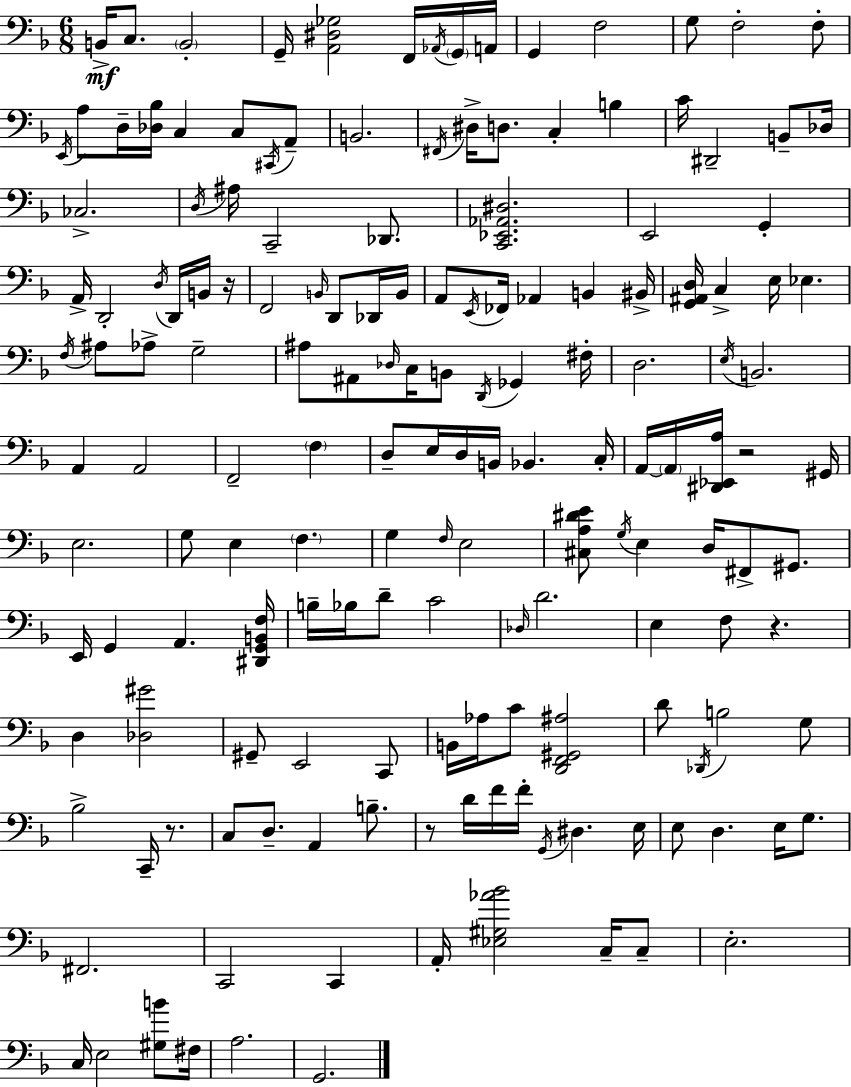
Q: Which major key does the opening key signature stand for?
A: F major